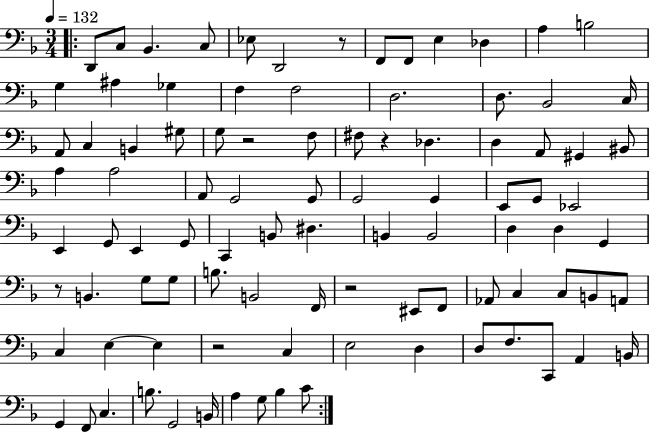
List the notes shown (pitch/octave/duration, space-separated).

D2/e C3/e Bb2/q. C3/e Eb3/e D2/h R/e F2/e F2/e E3/q Db3/q A3/q B3/h G3/q A#3/q Gb3/q F3/q F3/h D3/h. D3/e. Bb2/h C3/s A2/e C3/q B2/q G#3/e G3/e R/h F3/e F#3/e R/q Db3/q. D3/q A2/e G#2/q B#2/e A3/q A3/h A2/e G2/h G2/e G2/h G2/q E2/e G2/e Eb2/h E2/q G2/e E2/q G2/e C2/q B2/e D#3/q. B2/q B2/h D3/q D3/q G2/q R/e B2/q. G3/e G3/e B3/e. B2/h F2/s R/h E#2/e F2/e Ab2/e C3/q C3/e B2/e A2/e C3/q E3/q E3/q R/h C3/q E3/h D3/q D3/e F3/e. C2/e A2/q B2/s G2/q F2/e C3/q. B3/e. G2/h B2/s A3/q G3/e Bb3/q C4/e